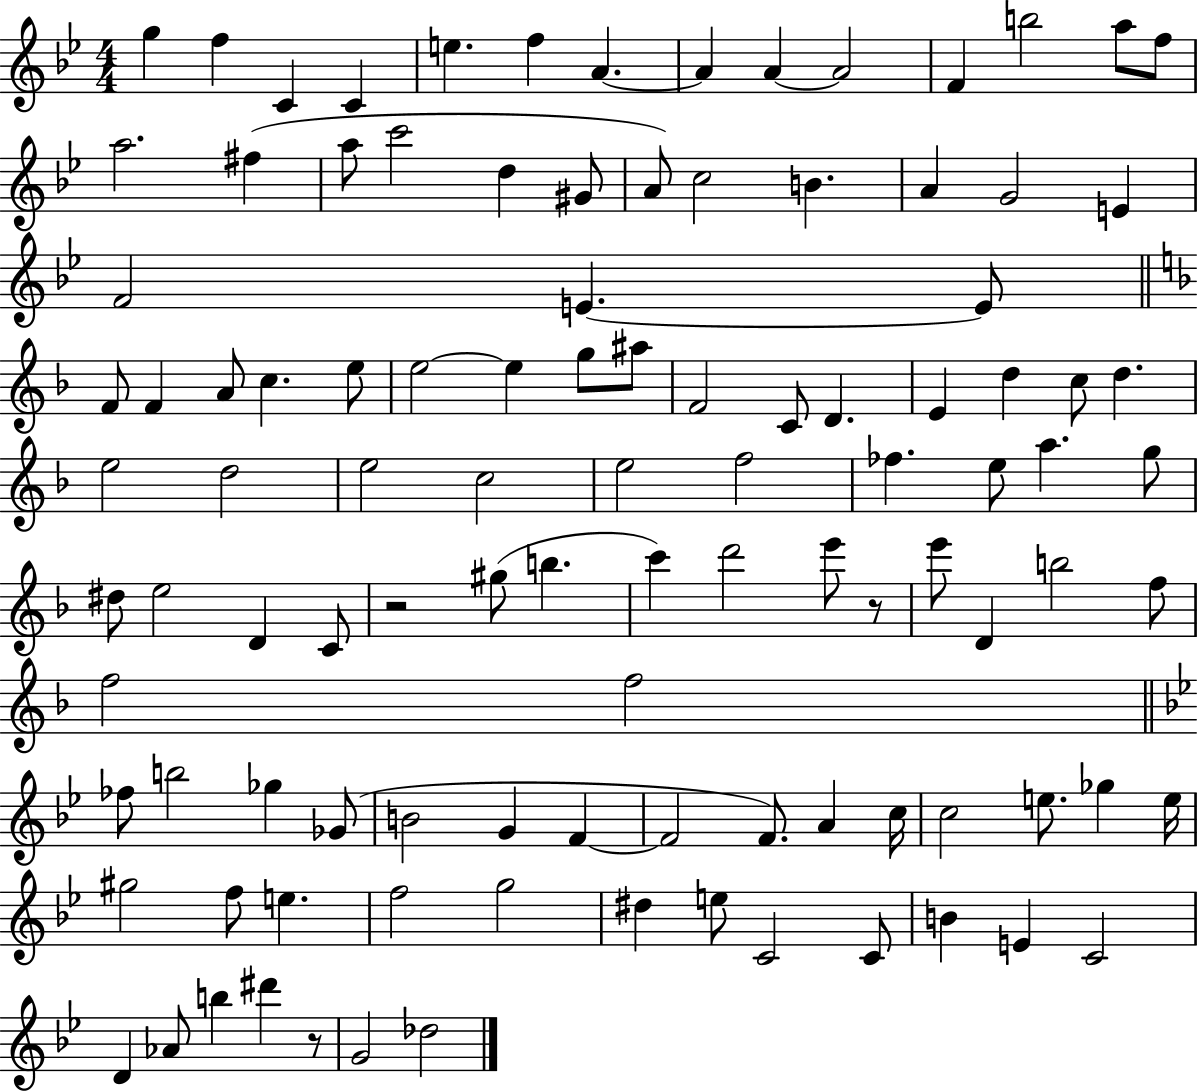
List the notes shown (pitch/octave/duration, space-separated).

G5/q F5/q C4/q C4/q E5/q. F5/q A4/q. A4/q A4/q A4/h F4/q B5/h A5/e F5/e A5/h. F#5/q A5/e C6/h D5/q G#4/e A4/e C5/h B4/q. A4/q G4/h E4/q F4/h E4/q. E4/e F4/e F4/q A4/e C5/q. E5/e E5/h E5/q G5/e A#5/e F4/h C4/e D4/q. E4/q D5/q C5/e D5/q. E5/h D5/h E5/h C5/h E5/h F5/h Fb5/q. E5/e A5/q. G5/e D#5/e E5/h D4/q C4/e R/h G#5/e B5/q. C6/q D6/h E6/e R/e E6/e D4/q B5/h F5/e F5/h F5/h Fb5/e B5/h Gb5/q Gb4/e B4/h G4/q F4/q F4/h F4/e. A4/q C5/s C5/h E5/e. Gb5/q E5/s G#5/h F5/e E5/q. F5/h G5/h D#5/q E5/e C4/h C4/e B4/q E4/q C4/h D4/q Ab4/e B5/q D#6/q R/e G4/h Db5/h